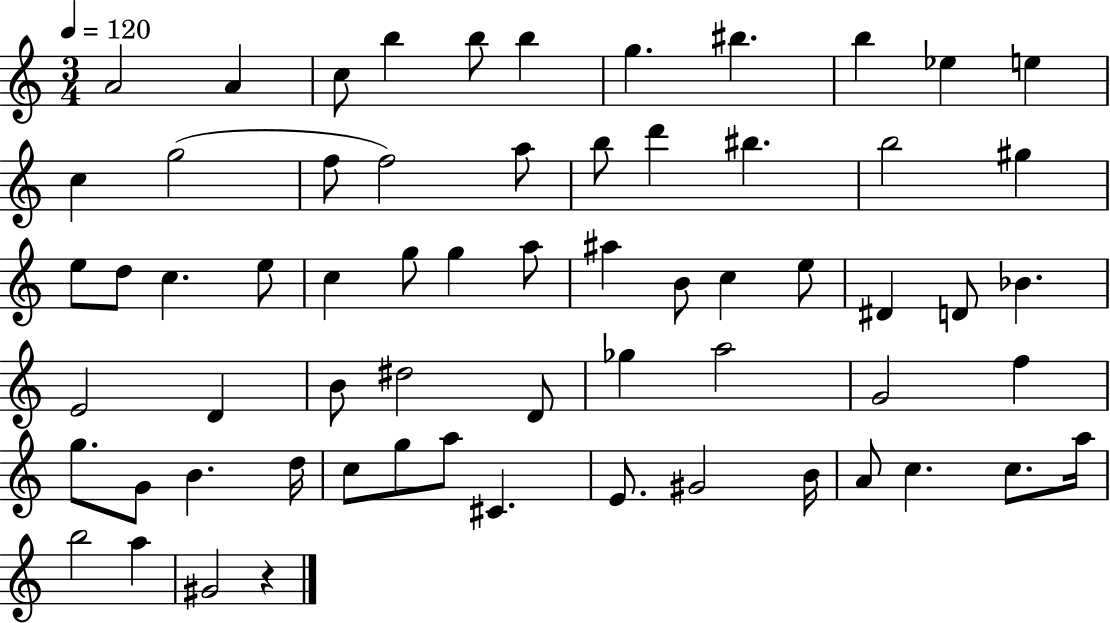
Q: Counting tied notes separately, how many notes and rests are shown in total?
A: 64